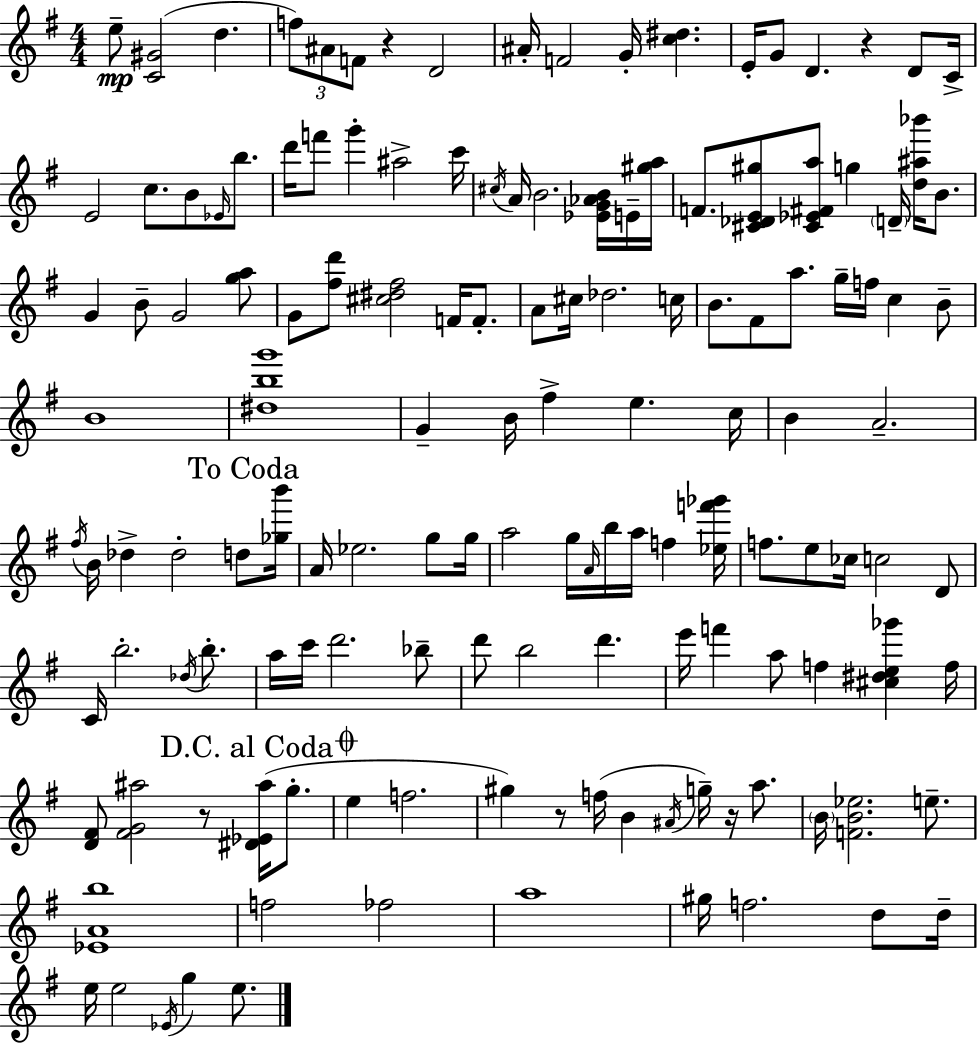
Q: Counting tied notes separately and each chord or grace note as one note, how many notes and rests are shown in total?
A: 140